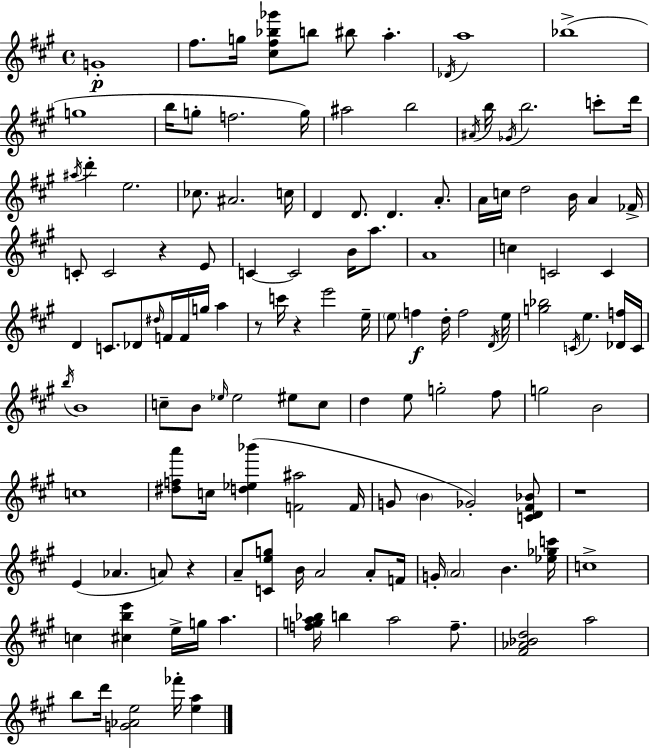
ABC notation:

X:1
T:
M:C
L:1/8
K:A
!p!.=G8 | f3/2 =g/2 [cf_b_g'] =b ^b .a3 | {/_D/2} a8 | (!accent!_b8 |
=g8 | b/2 .=g =f6 =g/2) | ^a4 b4 | {/^A/2} b/2 {/_G/2} b6 .=c' d'/2 |
{/^a/2} .d'2 e6 | _c3/2 ^A6 =c/2 | D2 D3/2 D3 .A3/2 | A/2 =c/2 d4 B/2 A2 !accent!_F/2 |
.=C =C4 z2 E | =C2- =C4 B/2 a3/2 | A8 | =c2 =C4 =C2 |
D2 =C3/2 _D {^d/2} =F/2 =F/2 =g/2 a2 | z =c'/2 z2 e'4 !tenuto!e/2 | e !f!=f2 .d/2 =f4 {/D/2} e/2 | [=g_b]4 {/=C/2} e3 [_D=f]/2 =C/2 |
{/b/2} B8 | !tenuto!=c B {_e/2} _e4 ^e =c | d2 e .=g4 f | =g4 B4 |
=c8 | [^d=fa'] =c/2 ([=d_e_b']2 [=F^a]4 =F/2 | =G B2 ._G4) [=CDF_B] | z8 |
(E2 _A3 =A) z2 | !tenuto!A [=Ce=g] B/2 A4 .A =F/2 | .=G/2 A4 B3 [_e_g=c']/2 | !accent!=c8 |
=c2 [^cbe']2 !accent!e/2 =g/2 a3 | [=f=ga_b]/2 =b2 a4 !tenuto!=f3/2 | [F_A_Bd]4 =a4 | b d'/2 [=G_Ae]4 ._f'/2 [e=a]2 |]